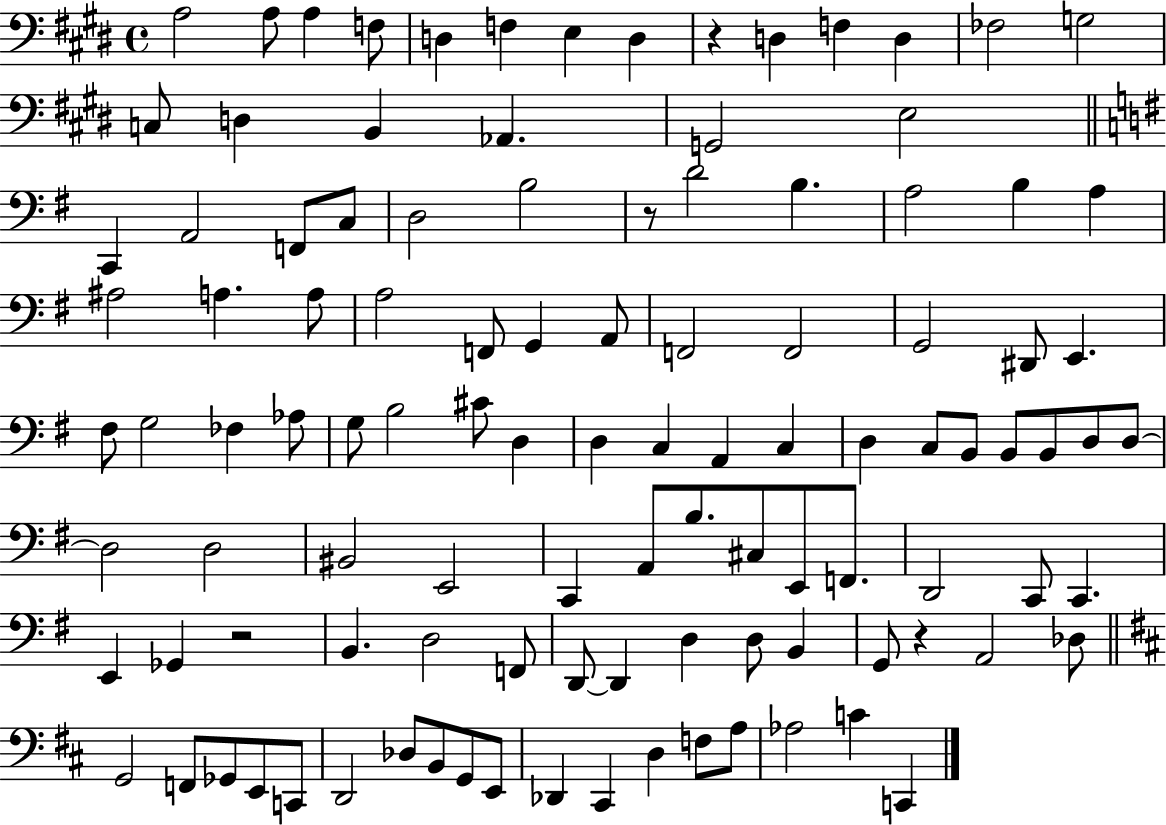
{
  \clef bass
  \time 4/4
  \defaultTimeSignature
  \key e \major
  a2 a8 a4 f8 | d4 f4 e4 d4 | r4 d4 f4 d4 | fes2 g2 | \break c8 d4 b,4 aes,4. | g,2 e2 | \bar "||" \break \key e \minor c,4 a,2 f,8 c8 | d2 b2 | r8 d'2 b4. | a2 b4 a4 | \break ais2 a4. a8 | a2 f,8 g,4 a,8 | f,2 f,2 | g,2 dis,8 e,4. | \break fis8 g2 fes4 aes8 | g8 b2 cis'8 d4 | d4 c4 a,4 c4 | d4 c8 b,8 b,8 b,8 d8 d8~ | \break d2 d2 | bis,2 e,2 | c,4 a,8 b8. cis8 e,8 f,8. | d,2 c,8 c,4. | \break e,4 ges,4 r2 | b,4. d2 f,8 | d,8~ d,4 d4 d8 b,4 | g,8 r4 a,2 des8 | \break \bar "||" \break \key b \minor g,2 f,8 ges,8 e,8 c,8 | d,2 des8 b,8 g,8 e,8 | des,4 cis,4 d4 f8 a8 | aes2 c'4 c,4 | \break \bar "|."
}